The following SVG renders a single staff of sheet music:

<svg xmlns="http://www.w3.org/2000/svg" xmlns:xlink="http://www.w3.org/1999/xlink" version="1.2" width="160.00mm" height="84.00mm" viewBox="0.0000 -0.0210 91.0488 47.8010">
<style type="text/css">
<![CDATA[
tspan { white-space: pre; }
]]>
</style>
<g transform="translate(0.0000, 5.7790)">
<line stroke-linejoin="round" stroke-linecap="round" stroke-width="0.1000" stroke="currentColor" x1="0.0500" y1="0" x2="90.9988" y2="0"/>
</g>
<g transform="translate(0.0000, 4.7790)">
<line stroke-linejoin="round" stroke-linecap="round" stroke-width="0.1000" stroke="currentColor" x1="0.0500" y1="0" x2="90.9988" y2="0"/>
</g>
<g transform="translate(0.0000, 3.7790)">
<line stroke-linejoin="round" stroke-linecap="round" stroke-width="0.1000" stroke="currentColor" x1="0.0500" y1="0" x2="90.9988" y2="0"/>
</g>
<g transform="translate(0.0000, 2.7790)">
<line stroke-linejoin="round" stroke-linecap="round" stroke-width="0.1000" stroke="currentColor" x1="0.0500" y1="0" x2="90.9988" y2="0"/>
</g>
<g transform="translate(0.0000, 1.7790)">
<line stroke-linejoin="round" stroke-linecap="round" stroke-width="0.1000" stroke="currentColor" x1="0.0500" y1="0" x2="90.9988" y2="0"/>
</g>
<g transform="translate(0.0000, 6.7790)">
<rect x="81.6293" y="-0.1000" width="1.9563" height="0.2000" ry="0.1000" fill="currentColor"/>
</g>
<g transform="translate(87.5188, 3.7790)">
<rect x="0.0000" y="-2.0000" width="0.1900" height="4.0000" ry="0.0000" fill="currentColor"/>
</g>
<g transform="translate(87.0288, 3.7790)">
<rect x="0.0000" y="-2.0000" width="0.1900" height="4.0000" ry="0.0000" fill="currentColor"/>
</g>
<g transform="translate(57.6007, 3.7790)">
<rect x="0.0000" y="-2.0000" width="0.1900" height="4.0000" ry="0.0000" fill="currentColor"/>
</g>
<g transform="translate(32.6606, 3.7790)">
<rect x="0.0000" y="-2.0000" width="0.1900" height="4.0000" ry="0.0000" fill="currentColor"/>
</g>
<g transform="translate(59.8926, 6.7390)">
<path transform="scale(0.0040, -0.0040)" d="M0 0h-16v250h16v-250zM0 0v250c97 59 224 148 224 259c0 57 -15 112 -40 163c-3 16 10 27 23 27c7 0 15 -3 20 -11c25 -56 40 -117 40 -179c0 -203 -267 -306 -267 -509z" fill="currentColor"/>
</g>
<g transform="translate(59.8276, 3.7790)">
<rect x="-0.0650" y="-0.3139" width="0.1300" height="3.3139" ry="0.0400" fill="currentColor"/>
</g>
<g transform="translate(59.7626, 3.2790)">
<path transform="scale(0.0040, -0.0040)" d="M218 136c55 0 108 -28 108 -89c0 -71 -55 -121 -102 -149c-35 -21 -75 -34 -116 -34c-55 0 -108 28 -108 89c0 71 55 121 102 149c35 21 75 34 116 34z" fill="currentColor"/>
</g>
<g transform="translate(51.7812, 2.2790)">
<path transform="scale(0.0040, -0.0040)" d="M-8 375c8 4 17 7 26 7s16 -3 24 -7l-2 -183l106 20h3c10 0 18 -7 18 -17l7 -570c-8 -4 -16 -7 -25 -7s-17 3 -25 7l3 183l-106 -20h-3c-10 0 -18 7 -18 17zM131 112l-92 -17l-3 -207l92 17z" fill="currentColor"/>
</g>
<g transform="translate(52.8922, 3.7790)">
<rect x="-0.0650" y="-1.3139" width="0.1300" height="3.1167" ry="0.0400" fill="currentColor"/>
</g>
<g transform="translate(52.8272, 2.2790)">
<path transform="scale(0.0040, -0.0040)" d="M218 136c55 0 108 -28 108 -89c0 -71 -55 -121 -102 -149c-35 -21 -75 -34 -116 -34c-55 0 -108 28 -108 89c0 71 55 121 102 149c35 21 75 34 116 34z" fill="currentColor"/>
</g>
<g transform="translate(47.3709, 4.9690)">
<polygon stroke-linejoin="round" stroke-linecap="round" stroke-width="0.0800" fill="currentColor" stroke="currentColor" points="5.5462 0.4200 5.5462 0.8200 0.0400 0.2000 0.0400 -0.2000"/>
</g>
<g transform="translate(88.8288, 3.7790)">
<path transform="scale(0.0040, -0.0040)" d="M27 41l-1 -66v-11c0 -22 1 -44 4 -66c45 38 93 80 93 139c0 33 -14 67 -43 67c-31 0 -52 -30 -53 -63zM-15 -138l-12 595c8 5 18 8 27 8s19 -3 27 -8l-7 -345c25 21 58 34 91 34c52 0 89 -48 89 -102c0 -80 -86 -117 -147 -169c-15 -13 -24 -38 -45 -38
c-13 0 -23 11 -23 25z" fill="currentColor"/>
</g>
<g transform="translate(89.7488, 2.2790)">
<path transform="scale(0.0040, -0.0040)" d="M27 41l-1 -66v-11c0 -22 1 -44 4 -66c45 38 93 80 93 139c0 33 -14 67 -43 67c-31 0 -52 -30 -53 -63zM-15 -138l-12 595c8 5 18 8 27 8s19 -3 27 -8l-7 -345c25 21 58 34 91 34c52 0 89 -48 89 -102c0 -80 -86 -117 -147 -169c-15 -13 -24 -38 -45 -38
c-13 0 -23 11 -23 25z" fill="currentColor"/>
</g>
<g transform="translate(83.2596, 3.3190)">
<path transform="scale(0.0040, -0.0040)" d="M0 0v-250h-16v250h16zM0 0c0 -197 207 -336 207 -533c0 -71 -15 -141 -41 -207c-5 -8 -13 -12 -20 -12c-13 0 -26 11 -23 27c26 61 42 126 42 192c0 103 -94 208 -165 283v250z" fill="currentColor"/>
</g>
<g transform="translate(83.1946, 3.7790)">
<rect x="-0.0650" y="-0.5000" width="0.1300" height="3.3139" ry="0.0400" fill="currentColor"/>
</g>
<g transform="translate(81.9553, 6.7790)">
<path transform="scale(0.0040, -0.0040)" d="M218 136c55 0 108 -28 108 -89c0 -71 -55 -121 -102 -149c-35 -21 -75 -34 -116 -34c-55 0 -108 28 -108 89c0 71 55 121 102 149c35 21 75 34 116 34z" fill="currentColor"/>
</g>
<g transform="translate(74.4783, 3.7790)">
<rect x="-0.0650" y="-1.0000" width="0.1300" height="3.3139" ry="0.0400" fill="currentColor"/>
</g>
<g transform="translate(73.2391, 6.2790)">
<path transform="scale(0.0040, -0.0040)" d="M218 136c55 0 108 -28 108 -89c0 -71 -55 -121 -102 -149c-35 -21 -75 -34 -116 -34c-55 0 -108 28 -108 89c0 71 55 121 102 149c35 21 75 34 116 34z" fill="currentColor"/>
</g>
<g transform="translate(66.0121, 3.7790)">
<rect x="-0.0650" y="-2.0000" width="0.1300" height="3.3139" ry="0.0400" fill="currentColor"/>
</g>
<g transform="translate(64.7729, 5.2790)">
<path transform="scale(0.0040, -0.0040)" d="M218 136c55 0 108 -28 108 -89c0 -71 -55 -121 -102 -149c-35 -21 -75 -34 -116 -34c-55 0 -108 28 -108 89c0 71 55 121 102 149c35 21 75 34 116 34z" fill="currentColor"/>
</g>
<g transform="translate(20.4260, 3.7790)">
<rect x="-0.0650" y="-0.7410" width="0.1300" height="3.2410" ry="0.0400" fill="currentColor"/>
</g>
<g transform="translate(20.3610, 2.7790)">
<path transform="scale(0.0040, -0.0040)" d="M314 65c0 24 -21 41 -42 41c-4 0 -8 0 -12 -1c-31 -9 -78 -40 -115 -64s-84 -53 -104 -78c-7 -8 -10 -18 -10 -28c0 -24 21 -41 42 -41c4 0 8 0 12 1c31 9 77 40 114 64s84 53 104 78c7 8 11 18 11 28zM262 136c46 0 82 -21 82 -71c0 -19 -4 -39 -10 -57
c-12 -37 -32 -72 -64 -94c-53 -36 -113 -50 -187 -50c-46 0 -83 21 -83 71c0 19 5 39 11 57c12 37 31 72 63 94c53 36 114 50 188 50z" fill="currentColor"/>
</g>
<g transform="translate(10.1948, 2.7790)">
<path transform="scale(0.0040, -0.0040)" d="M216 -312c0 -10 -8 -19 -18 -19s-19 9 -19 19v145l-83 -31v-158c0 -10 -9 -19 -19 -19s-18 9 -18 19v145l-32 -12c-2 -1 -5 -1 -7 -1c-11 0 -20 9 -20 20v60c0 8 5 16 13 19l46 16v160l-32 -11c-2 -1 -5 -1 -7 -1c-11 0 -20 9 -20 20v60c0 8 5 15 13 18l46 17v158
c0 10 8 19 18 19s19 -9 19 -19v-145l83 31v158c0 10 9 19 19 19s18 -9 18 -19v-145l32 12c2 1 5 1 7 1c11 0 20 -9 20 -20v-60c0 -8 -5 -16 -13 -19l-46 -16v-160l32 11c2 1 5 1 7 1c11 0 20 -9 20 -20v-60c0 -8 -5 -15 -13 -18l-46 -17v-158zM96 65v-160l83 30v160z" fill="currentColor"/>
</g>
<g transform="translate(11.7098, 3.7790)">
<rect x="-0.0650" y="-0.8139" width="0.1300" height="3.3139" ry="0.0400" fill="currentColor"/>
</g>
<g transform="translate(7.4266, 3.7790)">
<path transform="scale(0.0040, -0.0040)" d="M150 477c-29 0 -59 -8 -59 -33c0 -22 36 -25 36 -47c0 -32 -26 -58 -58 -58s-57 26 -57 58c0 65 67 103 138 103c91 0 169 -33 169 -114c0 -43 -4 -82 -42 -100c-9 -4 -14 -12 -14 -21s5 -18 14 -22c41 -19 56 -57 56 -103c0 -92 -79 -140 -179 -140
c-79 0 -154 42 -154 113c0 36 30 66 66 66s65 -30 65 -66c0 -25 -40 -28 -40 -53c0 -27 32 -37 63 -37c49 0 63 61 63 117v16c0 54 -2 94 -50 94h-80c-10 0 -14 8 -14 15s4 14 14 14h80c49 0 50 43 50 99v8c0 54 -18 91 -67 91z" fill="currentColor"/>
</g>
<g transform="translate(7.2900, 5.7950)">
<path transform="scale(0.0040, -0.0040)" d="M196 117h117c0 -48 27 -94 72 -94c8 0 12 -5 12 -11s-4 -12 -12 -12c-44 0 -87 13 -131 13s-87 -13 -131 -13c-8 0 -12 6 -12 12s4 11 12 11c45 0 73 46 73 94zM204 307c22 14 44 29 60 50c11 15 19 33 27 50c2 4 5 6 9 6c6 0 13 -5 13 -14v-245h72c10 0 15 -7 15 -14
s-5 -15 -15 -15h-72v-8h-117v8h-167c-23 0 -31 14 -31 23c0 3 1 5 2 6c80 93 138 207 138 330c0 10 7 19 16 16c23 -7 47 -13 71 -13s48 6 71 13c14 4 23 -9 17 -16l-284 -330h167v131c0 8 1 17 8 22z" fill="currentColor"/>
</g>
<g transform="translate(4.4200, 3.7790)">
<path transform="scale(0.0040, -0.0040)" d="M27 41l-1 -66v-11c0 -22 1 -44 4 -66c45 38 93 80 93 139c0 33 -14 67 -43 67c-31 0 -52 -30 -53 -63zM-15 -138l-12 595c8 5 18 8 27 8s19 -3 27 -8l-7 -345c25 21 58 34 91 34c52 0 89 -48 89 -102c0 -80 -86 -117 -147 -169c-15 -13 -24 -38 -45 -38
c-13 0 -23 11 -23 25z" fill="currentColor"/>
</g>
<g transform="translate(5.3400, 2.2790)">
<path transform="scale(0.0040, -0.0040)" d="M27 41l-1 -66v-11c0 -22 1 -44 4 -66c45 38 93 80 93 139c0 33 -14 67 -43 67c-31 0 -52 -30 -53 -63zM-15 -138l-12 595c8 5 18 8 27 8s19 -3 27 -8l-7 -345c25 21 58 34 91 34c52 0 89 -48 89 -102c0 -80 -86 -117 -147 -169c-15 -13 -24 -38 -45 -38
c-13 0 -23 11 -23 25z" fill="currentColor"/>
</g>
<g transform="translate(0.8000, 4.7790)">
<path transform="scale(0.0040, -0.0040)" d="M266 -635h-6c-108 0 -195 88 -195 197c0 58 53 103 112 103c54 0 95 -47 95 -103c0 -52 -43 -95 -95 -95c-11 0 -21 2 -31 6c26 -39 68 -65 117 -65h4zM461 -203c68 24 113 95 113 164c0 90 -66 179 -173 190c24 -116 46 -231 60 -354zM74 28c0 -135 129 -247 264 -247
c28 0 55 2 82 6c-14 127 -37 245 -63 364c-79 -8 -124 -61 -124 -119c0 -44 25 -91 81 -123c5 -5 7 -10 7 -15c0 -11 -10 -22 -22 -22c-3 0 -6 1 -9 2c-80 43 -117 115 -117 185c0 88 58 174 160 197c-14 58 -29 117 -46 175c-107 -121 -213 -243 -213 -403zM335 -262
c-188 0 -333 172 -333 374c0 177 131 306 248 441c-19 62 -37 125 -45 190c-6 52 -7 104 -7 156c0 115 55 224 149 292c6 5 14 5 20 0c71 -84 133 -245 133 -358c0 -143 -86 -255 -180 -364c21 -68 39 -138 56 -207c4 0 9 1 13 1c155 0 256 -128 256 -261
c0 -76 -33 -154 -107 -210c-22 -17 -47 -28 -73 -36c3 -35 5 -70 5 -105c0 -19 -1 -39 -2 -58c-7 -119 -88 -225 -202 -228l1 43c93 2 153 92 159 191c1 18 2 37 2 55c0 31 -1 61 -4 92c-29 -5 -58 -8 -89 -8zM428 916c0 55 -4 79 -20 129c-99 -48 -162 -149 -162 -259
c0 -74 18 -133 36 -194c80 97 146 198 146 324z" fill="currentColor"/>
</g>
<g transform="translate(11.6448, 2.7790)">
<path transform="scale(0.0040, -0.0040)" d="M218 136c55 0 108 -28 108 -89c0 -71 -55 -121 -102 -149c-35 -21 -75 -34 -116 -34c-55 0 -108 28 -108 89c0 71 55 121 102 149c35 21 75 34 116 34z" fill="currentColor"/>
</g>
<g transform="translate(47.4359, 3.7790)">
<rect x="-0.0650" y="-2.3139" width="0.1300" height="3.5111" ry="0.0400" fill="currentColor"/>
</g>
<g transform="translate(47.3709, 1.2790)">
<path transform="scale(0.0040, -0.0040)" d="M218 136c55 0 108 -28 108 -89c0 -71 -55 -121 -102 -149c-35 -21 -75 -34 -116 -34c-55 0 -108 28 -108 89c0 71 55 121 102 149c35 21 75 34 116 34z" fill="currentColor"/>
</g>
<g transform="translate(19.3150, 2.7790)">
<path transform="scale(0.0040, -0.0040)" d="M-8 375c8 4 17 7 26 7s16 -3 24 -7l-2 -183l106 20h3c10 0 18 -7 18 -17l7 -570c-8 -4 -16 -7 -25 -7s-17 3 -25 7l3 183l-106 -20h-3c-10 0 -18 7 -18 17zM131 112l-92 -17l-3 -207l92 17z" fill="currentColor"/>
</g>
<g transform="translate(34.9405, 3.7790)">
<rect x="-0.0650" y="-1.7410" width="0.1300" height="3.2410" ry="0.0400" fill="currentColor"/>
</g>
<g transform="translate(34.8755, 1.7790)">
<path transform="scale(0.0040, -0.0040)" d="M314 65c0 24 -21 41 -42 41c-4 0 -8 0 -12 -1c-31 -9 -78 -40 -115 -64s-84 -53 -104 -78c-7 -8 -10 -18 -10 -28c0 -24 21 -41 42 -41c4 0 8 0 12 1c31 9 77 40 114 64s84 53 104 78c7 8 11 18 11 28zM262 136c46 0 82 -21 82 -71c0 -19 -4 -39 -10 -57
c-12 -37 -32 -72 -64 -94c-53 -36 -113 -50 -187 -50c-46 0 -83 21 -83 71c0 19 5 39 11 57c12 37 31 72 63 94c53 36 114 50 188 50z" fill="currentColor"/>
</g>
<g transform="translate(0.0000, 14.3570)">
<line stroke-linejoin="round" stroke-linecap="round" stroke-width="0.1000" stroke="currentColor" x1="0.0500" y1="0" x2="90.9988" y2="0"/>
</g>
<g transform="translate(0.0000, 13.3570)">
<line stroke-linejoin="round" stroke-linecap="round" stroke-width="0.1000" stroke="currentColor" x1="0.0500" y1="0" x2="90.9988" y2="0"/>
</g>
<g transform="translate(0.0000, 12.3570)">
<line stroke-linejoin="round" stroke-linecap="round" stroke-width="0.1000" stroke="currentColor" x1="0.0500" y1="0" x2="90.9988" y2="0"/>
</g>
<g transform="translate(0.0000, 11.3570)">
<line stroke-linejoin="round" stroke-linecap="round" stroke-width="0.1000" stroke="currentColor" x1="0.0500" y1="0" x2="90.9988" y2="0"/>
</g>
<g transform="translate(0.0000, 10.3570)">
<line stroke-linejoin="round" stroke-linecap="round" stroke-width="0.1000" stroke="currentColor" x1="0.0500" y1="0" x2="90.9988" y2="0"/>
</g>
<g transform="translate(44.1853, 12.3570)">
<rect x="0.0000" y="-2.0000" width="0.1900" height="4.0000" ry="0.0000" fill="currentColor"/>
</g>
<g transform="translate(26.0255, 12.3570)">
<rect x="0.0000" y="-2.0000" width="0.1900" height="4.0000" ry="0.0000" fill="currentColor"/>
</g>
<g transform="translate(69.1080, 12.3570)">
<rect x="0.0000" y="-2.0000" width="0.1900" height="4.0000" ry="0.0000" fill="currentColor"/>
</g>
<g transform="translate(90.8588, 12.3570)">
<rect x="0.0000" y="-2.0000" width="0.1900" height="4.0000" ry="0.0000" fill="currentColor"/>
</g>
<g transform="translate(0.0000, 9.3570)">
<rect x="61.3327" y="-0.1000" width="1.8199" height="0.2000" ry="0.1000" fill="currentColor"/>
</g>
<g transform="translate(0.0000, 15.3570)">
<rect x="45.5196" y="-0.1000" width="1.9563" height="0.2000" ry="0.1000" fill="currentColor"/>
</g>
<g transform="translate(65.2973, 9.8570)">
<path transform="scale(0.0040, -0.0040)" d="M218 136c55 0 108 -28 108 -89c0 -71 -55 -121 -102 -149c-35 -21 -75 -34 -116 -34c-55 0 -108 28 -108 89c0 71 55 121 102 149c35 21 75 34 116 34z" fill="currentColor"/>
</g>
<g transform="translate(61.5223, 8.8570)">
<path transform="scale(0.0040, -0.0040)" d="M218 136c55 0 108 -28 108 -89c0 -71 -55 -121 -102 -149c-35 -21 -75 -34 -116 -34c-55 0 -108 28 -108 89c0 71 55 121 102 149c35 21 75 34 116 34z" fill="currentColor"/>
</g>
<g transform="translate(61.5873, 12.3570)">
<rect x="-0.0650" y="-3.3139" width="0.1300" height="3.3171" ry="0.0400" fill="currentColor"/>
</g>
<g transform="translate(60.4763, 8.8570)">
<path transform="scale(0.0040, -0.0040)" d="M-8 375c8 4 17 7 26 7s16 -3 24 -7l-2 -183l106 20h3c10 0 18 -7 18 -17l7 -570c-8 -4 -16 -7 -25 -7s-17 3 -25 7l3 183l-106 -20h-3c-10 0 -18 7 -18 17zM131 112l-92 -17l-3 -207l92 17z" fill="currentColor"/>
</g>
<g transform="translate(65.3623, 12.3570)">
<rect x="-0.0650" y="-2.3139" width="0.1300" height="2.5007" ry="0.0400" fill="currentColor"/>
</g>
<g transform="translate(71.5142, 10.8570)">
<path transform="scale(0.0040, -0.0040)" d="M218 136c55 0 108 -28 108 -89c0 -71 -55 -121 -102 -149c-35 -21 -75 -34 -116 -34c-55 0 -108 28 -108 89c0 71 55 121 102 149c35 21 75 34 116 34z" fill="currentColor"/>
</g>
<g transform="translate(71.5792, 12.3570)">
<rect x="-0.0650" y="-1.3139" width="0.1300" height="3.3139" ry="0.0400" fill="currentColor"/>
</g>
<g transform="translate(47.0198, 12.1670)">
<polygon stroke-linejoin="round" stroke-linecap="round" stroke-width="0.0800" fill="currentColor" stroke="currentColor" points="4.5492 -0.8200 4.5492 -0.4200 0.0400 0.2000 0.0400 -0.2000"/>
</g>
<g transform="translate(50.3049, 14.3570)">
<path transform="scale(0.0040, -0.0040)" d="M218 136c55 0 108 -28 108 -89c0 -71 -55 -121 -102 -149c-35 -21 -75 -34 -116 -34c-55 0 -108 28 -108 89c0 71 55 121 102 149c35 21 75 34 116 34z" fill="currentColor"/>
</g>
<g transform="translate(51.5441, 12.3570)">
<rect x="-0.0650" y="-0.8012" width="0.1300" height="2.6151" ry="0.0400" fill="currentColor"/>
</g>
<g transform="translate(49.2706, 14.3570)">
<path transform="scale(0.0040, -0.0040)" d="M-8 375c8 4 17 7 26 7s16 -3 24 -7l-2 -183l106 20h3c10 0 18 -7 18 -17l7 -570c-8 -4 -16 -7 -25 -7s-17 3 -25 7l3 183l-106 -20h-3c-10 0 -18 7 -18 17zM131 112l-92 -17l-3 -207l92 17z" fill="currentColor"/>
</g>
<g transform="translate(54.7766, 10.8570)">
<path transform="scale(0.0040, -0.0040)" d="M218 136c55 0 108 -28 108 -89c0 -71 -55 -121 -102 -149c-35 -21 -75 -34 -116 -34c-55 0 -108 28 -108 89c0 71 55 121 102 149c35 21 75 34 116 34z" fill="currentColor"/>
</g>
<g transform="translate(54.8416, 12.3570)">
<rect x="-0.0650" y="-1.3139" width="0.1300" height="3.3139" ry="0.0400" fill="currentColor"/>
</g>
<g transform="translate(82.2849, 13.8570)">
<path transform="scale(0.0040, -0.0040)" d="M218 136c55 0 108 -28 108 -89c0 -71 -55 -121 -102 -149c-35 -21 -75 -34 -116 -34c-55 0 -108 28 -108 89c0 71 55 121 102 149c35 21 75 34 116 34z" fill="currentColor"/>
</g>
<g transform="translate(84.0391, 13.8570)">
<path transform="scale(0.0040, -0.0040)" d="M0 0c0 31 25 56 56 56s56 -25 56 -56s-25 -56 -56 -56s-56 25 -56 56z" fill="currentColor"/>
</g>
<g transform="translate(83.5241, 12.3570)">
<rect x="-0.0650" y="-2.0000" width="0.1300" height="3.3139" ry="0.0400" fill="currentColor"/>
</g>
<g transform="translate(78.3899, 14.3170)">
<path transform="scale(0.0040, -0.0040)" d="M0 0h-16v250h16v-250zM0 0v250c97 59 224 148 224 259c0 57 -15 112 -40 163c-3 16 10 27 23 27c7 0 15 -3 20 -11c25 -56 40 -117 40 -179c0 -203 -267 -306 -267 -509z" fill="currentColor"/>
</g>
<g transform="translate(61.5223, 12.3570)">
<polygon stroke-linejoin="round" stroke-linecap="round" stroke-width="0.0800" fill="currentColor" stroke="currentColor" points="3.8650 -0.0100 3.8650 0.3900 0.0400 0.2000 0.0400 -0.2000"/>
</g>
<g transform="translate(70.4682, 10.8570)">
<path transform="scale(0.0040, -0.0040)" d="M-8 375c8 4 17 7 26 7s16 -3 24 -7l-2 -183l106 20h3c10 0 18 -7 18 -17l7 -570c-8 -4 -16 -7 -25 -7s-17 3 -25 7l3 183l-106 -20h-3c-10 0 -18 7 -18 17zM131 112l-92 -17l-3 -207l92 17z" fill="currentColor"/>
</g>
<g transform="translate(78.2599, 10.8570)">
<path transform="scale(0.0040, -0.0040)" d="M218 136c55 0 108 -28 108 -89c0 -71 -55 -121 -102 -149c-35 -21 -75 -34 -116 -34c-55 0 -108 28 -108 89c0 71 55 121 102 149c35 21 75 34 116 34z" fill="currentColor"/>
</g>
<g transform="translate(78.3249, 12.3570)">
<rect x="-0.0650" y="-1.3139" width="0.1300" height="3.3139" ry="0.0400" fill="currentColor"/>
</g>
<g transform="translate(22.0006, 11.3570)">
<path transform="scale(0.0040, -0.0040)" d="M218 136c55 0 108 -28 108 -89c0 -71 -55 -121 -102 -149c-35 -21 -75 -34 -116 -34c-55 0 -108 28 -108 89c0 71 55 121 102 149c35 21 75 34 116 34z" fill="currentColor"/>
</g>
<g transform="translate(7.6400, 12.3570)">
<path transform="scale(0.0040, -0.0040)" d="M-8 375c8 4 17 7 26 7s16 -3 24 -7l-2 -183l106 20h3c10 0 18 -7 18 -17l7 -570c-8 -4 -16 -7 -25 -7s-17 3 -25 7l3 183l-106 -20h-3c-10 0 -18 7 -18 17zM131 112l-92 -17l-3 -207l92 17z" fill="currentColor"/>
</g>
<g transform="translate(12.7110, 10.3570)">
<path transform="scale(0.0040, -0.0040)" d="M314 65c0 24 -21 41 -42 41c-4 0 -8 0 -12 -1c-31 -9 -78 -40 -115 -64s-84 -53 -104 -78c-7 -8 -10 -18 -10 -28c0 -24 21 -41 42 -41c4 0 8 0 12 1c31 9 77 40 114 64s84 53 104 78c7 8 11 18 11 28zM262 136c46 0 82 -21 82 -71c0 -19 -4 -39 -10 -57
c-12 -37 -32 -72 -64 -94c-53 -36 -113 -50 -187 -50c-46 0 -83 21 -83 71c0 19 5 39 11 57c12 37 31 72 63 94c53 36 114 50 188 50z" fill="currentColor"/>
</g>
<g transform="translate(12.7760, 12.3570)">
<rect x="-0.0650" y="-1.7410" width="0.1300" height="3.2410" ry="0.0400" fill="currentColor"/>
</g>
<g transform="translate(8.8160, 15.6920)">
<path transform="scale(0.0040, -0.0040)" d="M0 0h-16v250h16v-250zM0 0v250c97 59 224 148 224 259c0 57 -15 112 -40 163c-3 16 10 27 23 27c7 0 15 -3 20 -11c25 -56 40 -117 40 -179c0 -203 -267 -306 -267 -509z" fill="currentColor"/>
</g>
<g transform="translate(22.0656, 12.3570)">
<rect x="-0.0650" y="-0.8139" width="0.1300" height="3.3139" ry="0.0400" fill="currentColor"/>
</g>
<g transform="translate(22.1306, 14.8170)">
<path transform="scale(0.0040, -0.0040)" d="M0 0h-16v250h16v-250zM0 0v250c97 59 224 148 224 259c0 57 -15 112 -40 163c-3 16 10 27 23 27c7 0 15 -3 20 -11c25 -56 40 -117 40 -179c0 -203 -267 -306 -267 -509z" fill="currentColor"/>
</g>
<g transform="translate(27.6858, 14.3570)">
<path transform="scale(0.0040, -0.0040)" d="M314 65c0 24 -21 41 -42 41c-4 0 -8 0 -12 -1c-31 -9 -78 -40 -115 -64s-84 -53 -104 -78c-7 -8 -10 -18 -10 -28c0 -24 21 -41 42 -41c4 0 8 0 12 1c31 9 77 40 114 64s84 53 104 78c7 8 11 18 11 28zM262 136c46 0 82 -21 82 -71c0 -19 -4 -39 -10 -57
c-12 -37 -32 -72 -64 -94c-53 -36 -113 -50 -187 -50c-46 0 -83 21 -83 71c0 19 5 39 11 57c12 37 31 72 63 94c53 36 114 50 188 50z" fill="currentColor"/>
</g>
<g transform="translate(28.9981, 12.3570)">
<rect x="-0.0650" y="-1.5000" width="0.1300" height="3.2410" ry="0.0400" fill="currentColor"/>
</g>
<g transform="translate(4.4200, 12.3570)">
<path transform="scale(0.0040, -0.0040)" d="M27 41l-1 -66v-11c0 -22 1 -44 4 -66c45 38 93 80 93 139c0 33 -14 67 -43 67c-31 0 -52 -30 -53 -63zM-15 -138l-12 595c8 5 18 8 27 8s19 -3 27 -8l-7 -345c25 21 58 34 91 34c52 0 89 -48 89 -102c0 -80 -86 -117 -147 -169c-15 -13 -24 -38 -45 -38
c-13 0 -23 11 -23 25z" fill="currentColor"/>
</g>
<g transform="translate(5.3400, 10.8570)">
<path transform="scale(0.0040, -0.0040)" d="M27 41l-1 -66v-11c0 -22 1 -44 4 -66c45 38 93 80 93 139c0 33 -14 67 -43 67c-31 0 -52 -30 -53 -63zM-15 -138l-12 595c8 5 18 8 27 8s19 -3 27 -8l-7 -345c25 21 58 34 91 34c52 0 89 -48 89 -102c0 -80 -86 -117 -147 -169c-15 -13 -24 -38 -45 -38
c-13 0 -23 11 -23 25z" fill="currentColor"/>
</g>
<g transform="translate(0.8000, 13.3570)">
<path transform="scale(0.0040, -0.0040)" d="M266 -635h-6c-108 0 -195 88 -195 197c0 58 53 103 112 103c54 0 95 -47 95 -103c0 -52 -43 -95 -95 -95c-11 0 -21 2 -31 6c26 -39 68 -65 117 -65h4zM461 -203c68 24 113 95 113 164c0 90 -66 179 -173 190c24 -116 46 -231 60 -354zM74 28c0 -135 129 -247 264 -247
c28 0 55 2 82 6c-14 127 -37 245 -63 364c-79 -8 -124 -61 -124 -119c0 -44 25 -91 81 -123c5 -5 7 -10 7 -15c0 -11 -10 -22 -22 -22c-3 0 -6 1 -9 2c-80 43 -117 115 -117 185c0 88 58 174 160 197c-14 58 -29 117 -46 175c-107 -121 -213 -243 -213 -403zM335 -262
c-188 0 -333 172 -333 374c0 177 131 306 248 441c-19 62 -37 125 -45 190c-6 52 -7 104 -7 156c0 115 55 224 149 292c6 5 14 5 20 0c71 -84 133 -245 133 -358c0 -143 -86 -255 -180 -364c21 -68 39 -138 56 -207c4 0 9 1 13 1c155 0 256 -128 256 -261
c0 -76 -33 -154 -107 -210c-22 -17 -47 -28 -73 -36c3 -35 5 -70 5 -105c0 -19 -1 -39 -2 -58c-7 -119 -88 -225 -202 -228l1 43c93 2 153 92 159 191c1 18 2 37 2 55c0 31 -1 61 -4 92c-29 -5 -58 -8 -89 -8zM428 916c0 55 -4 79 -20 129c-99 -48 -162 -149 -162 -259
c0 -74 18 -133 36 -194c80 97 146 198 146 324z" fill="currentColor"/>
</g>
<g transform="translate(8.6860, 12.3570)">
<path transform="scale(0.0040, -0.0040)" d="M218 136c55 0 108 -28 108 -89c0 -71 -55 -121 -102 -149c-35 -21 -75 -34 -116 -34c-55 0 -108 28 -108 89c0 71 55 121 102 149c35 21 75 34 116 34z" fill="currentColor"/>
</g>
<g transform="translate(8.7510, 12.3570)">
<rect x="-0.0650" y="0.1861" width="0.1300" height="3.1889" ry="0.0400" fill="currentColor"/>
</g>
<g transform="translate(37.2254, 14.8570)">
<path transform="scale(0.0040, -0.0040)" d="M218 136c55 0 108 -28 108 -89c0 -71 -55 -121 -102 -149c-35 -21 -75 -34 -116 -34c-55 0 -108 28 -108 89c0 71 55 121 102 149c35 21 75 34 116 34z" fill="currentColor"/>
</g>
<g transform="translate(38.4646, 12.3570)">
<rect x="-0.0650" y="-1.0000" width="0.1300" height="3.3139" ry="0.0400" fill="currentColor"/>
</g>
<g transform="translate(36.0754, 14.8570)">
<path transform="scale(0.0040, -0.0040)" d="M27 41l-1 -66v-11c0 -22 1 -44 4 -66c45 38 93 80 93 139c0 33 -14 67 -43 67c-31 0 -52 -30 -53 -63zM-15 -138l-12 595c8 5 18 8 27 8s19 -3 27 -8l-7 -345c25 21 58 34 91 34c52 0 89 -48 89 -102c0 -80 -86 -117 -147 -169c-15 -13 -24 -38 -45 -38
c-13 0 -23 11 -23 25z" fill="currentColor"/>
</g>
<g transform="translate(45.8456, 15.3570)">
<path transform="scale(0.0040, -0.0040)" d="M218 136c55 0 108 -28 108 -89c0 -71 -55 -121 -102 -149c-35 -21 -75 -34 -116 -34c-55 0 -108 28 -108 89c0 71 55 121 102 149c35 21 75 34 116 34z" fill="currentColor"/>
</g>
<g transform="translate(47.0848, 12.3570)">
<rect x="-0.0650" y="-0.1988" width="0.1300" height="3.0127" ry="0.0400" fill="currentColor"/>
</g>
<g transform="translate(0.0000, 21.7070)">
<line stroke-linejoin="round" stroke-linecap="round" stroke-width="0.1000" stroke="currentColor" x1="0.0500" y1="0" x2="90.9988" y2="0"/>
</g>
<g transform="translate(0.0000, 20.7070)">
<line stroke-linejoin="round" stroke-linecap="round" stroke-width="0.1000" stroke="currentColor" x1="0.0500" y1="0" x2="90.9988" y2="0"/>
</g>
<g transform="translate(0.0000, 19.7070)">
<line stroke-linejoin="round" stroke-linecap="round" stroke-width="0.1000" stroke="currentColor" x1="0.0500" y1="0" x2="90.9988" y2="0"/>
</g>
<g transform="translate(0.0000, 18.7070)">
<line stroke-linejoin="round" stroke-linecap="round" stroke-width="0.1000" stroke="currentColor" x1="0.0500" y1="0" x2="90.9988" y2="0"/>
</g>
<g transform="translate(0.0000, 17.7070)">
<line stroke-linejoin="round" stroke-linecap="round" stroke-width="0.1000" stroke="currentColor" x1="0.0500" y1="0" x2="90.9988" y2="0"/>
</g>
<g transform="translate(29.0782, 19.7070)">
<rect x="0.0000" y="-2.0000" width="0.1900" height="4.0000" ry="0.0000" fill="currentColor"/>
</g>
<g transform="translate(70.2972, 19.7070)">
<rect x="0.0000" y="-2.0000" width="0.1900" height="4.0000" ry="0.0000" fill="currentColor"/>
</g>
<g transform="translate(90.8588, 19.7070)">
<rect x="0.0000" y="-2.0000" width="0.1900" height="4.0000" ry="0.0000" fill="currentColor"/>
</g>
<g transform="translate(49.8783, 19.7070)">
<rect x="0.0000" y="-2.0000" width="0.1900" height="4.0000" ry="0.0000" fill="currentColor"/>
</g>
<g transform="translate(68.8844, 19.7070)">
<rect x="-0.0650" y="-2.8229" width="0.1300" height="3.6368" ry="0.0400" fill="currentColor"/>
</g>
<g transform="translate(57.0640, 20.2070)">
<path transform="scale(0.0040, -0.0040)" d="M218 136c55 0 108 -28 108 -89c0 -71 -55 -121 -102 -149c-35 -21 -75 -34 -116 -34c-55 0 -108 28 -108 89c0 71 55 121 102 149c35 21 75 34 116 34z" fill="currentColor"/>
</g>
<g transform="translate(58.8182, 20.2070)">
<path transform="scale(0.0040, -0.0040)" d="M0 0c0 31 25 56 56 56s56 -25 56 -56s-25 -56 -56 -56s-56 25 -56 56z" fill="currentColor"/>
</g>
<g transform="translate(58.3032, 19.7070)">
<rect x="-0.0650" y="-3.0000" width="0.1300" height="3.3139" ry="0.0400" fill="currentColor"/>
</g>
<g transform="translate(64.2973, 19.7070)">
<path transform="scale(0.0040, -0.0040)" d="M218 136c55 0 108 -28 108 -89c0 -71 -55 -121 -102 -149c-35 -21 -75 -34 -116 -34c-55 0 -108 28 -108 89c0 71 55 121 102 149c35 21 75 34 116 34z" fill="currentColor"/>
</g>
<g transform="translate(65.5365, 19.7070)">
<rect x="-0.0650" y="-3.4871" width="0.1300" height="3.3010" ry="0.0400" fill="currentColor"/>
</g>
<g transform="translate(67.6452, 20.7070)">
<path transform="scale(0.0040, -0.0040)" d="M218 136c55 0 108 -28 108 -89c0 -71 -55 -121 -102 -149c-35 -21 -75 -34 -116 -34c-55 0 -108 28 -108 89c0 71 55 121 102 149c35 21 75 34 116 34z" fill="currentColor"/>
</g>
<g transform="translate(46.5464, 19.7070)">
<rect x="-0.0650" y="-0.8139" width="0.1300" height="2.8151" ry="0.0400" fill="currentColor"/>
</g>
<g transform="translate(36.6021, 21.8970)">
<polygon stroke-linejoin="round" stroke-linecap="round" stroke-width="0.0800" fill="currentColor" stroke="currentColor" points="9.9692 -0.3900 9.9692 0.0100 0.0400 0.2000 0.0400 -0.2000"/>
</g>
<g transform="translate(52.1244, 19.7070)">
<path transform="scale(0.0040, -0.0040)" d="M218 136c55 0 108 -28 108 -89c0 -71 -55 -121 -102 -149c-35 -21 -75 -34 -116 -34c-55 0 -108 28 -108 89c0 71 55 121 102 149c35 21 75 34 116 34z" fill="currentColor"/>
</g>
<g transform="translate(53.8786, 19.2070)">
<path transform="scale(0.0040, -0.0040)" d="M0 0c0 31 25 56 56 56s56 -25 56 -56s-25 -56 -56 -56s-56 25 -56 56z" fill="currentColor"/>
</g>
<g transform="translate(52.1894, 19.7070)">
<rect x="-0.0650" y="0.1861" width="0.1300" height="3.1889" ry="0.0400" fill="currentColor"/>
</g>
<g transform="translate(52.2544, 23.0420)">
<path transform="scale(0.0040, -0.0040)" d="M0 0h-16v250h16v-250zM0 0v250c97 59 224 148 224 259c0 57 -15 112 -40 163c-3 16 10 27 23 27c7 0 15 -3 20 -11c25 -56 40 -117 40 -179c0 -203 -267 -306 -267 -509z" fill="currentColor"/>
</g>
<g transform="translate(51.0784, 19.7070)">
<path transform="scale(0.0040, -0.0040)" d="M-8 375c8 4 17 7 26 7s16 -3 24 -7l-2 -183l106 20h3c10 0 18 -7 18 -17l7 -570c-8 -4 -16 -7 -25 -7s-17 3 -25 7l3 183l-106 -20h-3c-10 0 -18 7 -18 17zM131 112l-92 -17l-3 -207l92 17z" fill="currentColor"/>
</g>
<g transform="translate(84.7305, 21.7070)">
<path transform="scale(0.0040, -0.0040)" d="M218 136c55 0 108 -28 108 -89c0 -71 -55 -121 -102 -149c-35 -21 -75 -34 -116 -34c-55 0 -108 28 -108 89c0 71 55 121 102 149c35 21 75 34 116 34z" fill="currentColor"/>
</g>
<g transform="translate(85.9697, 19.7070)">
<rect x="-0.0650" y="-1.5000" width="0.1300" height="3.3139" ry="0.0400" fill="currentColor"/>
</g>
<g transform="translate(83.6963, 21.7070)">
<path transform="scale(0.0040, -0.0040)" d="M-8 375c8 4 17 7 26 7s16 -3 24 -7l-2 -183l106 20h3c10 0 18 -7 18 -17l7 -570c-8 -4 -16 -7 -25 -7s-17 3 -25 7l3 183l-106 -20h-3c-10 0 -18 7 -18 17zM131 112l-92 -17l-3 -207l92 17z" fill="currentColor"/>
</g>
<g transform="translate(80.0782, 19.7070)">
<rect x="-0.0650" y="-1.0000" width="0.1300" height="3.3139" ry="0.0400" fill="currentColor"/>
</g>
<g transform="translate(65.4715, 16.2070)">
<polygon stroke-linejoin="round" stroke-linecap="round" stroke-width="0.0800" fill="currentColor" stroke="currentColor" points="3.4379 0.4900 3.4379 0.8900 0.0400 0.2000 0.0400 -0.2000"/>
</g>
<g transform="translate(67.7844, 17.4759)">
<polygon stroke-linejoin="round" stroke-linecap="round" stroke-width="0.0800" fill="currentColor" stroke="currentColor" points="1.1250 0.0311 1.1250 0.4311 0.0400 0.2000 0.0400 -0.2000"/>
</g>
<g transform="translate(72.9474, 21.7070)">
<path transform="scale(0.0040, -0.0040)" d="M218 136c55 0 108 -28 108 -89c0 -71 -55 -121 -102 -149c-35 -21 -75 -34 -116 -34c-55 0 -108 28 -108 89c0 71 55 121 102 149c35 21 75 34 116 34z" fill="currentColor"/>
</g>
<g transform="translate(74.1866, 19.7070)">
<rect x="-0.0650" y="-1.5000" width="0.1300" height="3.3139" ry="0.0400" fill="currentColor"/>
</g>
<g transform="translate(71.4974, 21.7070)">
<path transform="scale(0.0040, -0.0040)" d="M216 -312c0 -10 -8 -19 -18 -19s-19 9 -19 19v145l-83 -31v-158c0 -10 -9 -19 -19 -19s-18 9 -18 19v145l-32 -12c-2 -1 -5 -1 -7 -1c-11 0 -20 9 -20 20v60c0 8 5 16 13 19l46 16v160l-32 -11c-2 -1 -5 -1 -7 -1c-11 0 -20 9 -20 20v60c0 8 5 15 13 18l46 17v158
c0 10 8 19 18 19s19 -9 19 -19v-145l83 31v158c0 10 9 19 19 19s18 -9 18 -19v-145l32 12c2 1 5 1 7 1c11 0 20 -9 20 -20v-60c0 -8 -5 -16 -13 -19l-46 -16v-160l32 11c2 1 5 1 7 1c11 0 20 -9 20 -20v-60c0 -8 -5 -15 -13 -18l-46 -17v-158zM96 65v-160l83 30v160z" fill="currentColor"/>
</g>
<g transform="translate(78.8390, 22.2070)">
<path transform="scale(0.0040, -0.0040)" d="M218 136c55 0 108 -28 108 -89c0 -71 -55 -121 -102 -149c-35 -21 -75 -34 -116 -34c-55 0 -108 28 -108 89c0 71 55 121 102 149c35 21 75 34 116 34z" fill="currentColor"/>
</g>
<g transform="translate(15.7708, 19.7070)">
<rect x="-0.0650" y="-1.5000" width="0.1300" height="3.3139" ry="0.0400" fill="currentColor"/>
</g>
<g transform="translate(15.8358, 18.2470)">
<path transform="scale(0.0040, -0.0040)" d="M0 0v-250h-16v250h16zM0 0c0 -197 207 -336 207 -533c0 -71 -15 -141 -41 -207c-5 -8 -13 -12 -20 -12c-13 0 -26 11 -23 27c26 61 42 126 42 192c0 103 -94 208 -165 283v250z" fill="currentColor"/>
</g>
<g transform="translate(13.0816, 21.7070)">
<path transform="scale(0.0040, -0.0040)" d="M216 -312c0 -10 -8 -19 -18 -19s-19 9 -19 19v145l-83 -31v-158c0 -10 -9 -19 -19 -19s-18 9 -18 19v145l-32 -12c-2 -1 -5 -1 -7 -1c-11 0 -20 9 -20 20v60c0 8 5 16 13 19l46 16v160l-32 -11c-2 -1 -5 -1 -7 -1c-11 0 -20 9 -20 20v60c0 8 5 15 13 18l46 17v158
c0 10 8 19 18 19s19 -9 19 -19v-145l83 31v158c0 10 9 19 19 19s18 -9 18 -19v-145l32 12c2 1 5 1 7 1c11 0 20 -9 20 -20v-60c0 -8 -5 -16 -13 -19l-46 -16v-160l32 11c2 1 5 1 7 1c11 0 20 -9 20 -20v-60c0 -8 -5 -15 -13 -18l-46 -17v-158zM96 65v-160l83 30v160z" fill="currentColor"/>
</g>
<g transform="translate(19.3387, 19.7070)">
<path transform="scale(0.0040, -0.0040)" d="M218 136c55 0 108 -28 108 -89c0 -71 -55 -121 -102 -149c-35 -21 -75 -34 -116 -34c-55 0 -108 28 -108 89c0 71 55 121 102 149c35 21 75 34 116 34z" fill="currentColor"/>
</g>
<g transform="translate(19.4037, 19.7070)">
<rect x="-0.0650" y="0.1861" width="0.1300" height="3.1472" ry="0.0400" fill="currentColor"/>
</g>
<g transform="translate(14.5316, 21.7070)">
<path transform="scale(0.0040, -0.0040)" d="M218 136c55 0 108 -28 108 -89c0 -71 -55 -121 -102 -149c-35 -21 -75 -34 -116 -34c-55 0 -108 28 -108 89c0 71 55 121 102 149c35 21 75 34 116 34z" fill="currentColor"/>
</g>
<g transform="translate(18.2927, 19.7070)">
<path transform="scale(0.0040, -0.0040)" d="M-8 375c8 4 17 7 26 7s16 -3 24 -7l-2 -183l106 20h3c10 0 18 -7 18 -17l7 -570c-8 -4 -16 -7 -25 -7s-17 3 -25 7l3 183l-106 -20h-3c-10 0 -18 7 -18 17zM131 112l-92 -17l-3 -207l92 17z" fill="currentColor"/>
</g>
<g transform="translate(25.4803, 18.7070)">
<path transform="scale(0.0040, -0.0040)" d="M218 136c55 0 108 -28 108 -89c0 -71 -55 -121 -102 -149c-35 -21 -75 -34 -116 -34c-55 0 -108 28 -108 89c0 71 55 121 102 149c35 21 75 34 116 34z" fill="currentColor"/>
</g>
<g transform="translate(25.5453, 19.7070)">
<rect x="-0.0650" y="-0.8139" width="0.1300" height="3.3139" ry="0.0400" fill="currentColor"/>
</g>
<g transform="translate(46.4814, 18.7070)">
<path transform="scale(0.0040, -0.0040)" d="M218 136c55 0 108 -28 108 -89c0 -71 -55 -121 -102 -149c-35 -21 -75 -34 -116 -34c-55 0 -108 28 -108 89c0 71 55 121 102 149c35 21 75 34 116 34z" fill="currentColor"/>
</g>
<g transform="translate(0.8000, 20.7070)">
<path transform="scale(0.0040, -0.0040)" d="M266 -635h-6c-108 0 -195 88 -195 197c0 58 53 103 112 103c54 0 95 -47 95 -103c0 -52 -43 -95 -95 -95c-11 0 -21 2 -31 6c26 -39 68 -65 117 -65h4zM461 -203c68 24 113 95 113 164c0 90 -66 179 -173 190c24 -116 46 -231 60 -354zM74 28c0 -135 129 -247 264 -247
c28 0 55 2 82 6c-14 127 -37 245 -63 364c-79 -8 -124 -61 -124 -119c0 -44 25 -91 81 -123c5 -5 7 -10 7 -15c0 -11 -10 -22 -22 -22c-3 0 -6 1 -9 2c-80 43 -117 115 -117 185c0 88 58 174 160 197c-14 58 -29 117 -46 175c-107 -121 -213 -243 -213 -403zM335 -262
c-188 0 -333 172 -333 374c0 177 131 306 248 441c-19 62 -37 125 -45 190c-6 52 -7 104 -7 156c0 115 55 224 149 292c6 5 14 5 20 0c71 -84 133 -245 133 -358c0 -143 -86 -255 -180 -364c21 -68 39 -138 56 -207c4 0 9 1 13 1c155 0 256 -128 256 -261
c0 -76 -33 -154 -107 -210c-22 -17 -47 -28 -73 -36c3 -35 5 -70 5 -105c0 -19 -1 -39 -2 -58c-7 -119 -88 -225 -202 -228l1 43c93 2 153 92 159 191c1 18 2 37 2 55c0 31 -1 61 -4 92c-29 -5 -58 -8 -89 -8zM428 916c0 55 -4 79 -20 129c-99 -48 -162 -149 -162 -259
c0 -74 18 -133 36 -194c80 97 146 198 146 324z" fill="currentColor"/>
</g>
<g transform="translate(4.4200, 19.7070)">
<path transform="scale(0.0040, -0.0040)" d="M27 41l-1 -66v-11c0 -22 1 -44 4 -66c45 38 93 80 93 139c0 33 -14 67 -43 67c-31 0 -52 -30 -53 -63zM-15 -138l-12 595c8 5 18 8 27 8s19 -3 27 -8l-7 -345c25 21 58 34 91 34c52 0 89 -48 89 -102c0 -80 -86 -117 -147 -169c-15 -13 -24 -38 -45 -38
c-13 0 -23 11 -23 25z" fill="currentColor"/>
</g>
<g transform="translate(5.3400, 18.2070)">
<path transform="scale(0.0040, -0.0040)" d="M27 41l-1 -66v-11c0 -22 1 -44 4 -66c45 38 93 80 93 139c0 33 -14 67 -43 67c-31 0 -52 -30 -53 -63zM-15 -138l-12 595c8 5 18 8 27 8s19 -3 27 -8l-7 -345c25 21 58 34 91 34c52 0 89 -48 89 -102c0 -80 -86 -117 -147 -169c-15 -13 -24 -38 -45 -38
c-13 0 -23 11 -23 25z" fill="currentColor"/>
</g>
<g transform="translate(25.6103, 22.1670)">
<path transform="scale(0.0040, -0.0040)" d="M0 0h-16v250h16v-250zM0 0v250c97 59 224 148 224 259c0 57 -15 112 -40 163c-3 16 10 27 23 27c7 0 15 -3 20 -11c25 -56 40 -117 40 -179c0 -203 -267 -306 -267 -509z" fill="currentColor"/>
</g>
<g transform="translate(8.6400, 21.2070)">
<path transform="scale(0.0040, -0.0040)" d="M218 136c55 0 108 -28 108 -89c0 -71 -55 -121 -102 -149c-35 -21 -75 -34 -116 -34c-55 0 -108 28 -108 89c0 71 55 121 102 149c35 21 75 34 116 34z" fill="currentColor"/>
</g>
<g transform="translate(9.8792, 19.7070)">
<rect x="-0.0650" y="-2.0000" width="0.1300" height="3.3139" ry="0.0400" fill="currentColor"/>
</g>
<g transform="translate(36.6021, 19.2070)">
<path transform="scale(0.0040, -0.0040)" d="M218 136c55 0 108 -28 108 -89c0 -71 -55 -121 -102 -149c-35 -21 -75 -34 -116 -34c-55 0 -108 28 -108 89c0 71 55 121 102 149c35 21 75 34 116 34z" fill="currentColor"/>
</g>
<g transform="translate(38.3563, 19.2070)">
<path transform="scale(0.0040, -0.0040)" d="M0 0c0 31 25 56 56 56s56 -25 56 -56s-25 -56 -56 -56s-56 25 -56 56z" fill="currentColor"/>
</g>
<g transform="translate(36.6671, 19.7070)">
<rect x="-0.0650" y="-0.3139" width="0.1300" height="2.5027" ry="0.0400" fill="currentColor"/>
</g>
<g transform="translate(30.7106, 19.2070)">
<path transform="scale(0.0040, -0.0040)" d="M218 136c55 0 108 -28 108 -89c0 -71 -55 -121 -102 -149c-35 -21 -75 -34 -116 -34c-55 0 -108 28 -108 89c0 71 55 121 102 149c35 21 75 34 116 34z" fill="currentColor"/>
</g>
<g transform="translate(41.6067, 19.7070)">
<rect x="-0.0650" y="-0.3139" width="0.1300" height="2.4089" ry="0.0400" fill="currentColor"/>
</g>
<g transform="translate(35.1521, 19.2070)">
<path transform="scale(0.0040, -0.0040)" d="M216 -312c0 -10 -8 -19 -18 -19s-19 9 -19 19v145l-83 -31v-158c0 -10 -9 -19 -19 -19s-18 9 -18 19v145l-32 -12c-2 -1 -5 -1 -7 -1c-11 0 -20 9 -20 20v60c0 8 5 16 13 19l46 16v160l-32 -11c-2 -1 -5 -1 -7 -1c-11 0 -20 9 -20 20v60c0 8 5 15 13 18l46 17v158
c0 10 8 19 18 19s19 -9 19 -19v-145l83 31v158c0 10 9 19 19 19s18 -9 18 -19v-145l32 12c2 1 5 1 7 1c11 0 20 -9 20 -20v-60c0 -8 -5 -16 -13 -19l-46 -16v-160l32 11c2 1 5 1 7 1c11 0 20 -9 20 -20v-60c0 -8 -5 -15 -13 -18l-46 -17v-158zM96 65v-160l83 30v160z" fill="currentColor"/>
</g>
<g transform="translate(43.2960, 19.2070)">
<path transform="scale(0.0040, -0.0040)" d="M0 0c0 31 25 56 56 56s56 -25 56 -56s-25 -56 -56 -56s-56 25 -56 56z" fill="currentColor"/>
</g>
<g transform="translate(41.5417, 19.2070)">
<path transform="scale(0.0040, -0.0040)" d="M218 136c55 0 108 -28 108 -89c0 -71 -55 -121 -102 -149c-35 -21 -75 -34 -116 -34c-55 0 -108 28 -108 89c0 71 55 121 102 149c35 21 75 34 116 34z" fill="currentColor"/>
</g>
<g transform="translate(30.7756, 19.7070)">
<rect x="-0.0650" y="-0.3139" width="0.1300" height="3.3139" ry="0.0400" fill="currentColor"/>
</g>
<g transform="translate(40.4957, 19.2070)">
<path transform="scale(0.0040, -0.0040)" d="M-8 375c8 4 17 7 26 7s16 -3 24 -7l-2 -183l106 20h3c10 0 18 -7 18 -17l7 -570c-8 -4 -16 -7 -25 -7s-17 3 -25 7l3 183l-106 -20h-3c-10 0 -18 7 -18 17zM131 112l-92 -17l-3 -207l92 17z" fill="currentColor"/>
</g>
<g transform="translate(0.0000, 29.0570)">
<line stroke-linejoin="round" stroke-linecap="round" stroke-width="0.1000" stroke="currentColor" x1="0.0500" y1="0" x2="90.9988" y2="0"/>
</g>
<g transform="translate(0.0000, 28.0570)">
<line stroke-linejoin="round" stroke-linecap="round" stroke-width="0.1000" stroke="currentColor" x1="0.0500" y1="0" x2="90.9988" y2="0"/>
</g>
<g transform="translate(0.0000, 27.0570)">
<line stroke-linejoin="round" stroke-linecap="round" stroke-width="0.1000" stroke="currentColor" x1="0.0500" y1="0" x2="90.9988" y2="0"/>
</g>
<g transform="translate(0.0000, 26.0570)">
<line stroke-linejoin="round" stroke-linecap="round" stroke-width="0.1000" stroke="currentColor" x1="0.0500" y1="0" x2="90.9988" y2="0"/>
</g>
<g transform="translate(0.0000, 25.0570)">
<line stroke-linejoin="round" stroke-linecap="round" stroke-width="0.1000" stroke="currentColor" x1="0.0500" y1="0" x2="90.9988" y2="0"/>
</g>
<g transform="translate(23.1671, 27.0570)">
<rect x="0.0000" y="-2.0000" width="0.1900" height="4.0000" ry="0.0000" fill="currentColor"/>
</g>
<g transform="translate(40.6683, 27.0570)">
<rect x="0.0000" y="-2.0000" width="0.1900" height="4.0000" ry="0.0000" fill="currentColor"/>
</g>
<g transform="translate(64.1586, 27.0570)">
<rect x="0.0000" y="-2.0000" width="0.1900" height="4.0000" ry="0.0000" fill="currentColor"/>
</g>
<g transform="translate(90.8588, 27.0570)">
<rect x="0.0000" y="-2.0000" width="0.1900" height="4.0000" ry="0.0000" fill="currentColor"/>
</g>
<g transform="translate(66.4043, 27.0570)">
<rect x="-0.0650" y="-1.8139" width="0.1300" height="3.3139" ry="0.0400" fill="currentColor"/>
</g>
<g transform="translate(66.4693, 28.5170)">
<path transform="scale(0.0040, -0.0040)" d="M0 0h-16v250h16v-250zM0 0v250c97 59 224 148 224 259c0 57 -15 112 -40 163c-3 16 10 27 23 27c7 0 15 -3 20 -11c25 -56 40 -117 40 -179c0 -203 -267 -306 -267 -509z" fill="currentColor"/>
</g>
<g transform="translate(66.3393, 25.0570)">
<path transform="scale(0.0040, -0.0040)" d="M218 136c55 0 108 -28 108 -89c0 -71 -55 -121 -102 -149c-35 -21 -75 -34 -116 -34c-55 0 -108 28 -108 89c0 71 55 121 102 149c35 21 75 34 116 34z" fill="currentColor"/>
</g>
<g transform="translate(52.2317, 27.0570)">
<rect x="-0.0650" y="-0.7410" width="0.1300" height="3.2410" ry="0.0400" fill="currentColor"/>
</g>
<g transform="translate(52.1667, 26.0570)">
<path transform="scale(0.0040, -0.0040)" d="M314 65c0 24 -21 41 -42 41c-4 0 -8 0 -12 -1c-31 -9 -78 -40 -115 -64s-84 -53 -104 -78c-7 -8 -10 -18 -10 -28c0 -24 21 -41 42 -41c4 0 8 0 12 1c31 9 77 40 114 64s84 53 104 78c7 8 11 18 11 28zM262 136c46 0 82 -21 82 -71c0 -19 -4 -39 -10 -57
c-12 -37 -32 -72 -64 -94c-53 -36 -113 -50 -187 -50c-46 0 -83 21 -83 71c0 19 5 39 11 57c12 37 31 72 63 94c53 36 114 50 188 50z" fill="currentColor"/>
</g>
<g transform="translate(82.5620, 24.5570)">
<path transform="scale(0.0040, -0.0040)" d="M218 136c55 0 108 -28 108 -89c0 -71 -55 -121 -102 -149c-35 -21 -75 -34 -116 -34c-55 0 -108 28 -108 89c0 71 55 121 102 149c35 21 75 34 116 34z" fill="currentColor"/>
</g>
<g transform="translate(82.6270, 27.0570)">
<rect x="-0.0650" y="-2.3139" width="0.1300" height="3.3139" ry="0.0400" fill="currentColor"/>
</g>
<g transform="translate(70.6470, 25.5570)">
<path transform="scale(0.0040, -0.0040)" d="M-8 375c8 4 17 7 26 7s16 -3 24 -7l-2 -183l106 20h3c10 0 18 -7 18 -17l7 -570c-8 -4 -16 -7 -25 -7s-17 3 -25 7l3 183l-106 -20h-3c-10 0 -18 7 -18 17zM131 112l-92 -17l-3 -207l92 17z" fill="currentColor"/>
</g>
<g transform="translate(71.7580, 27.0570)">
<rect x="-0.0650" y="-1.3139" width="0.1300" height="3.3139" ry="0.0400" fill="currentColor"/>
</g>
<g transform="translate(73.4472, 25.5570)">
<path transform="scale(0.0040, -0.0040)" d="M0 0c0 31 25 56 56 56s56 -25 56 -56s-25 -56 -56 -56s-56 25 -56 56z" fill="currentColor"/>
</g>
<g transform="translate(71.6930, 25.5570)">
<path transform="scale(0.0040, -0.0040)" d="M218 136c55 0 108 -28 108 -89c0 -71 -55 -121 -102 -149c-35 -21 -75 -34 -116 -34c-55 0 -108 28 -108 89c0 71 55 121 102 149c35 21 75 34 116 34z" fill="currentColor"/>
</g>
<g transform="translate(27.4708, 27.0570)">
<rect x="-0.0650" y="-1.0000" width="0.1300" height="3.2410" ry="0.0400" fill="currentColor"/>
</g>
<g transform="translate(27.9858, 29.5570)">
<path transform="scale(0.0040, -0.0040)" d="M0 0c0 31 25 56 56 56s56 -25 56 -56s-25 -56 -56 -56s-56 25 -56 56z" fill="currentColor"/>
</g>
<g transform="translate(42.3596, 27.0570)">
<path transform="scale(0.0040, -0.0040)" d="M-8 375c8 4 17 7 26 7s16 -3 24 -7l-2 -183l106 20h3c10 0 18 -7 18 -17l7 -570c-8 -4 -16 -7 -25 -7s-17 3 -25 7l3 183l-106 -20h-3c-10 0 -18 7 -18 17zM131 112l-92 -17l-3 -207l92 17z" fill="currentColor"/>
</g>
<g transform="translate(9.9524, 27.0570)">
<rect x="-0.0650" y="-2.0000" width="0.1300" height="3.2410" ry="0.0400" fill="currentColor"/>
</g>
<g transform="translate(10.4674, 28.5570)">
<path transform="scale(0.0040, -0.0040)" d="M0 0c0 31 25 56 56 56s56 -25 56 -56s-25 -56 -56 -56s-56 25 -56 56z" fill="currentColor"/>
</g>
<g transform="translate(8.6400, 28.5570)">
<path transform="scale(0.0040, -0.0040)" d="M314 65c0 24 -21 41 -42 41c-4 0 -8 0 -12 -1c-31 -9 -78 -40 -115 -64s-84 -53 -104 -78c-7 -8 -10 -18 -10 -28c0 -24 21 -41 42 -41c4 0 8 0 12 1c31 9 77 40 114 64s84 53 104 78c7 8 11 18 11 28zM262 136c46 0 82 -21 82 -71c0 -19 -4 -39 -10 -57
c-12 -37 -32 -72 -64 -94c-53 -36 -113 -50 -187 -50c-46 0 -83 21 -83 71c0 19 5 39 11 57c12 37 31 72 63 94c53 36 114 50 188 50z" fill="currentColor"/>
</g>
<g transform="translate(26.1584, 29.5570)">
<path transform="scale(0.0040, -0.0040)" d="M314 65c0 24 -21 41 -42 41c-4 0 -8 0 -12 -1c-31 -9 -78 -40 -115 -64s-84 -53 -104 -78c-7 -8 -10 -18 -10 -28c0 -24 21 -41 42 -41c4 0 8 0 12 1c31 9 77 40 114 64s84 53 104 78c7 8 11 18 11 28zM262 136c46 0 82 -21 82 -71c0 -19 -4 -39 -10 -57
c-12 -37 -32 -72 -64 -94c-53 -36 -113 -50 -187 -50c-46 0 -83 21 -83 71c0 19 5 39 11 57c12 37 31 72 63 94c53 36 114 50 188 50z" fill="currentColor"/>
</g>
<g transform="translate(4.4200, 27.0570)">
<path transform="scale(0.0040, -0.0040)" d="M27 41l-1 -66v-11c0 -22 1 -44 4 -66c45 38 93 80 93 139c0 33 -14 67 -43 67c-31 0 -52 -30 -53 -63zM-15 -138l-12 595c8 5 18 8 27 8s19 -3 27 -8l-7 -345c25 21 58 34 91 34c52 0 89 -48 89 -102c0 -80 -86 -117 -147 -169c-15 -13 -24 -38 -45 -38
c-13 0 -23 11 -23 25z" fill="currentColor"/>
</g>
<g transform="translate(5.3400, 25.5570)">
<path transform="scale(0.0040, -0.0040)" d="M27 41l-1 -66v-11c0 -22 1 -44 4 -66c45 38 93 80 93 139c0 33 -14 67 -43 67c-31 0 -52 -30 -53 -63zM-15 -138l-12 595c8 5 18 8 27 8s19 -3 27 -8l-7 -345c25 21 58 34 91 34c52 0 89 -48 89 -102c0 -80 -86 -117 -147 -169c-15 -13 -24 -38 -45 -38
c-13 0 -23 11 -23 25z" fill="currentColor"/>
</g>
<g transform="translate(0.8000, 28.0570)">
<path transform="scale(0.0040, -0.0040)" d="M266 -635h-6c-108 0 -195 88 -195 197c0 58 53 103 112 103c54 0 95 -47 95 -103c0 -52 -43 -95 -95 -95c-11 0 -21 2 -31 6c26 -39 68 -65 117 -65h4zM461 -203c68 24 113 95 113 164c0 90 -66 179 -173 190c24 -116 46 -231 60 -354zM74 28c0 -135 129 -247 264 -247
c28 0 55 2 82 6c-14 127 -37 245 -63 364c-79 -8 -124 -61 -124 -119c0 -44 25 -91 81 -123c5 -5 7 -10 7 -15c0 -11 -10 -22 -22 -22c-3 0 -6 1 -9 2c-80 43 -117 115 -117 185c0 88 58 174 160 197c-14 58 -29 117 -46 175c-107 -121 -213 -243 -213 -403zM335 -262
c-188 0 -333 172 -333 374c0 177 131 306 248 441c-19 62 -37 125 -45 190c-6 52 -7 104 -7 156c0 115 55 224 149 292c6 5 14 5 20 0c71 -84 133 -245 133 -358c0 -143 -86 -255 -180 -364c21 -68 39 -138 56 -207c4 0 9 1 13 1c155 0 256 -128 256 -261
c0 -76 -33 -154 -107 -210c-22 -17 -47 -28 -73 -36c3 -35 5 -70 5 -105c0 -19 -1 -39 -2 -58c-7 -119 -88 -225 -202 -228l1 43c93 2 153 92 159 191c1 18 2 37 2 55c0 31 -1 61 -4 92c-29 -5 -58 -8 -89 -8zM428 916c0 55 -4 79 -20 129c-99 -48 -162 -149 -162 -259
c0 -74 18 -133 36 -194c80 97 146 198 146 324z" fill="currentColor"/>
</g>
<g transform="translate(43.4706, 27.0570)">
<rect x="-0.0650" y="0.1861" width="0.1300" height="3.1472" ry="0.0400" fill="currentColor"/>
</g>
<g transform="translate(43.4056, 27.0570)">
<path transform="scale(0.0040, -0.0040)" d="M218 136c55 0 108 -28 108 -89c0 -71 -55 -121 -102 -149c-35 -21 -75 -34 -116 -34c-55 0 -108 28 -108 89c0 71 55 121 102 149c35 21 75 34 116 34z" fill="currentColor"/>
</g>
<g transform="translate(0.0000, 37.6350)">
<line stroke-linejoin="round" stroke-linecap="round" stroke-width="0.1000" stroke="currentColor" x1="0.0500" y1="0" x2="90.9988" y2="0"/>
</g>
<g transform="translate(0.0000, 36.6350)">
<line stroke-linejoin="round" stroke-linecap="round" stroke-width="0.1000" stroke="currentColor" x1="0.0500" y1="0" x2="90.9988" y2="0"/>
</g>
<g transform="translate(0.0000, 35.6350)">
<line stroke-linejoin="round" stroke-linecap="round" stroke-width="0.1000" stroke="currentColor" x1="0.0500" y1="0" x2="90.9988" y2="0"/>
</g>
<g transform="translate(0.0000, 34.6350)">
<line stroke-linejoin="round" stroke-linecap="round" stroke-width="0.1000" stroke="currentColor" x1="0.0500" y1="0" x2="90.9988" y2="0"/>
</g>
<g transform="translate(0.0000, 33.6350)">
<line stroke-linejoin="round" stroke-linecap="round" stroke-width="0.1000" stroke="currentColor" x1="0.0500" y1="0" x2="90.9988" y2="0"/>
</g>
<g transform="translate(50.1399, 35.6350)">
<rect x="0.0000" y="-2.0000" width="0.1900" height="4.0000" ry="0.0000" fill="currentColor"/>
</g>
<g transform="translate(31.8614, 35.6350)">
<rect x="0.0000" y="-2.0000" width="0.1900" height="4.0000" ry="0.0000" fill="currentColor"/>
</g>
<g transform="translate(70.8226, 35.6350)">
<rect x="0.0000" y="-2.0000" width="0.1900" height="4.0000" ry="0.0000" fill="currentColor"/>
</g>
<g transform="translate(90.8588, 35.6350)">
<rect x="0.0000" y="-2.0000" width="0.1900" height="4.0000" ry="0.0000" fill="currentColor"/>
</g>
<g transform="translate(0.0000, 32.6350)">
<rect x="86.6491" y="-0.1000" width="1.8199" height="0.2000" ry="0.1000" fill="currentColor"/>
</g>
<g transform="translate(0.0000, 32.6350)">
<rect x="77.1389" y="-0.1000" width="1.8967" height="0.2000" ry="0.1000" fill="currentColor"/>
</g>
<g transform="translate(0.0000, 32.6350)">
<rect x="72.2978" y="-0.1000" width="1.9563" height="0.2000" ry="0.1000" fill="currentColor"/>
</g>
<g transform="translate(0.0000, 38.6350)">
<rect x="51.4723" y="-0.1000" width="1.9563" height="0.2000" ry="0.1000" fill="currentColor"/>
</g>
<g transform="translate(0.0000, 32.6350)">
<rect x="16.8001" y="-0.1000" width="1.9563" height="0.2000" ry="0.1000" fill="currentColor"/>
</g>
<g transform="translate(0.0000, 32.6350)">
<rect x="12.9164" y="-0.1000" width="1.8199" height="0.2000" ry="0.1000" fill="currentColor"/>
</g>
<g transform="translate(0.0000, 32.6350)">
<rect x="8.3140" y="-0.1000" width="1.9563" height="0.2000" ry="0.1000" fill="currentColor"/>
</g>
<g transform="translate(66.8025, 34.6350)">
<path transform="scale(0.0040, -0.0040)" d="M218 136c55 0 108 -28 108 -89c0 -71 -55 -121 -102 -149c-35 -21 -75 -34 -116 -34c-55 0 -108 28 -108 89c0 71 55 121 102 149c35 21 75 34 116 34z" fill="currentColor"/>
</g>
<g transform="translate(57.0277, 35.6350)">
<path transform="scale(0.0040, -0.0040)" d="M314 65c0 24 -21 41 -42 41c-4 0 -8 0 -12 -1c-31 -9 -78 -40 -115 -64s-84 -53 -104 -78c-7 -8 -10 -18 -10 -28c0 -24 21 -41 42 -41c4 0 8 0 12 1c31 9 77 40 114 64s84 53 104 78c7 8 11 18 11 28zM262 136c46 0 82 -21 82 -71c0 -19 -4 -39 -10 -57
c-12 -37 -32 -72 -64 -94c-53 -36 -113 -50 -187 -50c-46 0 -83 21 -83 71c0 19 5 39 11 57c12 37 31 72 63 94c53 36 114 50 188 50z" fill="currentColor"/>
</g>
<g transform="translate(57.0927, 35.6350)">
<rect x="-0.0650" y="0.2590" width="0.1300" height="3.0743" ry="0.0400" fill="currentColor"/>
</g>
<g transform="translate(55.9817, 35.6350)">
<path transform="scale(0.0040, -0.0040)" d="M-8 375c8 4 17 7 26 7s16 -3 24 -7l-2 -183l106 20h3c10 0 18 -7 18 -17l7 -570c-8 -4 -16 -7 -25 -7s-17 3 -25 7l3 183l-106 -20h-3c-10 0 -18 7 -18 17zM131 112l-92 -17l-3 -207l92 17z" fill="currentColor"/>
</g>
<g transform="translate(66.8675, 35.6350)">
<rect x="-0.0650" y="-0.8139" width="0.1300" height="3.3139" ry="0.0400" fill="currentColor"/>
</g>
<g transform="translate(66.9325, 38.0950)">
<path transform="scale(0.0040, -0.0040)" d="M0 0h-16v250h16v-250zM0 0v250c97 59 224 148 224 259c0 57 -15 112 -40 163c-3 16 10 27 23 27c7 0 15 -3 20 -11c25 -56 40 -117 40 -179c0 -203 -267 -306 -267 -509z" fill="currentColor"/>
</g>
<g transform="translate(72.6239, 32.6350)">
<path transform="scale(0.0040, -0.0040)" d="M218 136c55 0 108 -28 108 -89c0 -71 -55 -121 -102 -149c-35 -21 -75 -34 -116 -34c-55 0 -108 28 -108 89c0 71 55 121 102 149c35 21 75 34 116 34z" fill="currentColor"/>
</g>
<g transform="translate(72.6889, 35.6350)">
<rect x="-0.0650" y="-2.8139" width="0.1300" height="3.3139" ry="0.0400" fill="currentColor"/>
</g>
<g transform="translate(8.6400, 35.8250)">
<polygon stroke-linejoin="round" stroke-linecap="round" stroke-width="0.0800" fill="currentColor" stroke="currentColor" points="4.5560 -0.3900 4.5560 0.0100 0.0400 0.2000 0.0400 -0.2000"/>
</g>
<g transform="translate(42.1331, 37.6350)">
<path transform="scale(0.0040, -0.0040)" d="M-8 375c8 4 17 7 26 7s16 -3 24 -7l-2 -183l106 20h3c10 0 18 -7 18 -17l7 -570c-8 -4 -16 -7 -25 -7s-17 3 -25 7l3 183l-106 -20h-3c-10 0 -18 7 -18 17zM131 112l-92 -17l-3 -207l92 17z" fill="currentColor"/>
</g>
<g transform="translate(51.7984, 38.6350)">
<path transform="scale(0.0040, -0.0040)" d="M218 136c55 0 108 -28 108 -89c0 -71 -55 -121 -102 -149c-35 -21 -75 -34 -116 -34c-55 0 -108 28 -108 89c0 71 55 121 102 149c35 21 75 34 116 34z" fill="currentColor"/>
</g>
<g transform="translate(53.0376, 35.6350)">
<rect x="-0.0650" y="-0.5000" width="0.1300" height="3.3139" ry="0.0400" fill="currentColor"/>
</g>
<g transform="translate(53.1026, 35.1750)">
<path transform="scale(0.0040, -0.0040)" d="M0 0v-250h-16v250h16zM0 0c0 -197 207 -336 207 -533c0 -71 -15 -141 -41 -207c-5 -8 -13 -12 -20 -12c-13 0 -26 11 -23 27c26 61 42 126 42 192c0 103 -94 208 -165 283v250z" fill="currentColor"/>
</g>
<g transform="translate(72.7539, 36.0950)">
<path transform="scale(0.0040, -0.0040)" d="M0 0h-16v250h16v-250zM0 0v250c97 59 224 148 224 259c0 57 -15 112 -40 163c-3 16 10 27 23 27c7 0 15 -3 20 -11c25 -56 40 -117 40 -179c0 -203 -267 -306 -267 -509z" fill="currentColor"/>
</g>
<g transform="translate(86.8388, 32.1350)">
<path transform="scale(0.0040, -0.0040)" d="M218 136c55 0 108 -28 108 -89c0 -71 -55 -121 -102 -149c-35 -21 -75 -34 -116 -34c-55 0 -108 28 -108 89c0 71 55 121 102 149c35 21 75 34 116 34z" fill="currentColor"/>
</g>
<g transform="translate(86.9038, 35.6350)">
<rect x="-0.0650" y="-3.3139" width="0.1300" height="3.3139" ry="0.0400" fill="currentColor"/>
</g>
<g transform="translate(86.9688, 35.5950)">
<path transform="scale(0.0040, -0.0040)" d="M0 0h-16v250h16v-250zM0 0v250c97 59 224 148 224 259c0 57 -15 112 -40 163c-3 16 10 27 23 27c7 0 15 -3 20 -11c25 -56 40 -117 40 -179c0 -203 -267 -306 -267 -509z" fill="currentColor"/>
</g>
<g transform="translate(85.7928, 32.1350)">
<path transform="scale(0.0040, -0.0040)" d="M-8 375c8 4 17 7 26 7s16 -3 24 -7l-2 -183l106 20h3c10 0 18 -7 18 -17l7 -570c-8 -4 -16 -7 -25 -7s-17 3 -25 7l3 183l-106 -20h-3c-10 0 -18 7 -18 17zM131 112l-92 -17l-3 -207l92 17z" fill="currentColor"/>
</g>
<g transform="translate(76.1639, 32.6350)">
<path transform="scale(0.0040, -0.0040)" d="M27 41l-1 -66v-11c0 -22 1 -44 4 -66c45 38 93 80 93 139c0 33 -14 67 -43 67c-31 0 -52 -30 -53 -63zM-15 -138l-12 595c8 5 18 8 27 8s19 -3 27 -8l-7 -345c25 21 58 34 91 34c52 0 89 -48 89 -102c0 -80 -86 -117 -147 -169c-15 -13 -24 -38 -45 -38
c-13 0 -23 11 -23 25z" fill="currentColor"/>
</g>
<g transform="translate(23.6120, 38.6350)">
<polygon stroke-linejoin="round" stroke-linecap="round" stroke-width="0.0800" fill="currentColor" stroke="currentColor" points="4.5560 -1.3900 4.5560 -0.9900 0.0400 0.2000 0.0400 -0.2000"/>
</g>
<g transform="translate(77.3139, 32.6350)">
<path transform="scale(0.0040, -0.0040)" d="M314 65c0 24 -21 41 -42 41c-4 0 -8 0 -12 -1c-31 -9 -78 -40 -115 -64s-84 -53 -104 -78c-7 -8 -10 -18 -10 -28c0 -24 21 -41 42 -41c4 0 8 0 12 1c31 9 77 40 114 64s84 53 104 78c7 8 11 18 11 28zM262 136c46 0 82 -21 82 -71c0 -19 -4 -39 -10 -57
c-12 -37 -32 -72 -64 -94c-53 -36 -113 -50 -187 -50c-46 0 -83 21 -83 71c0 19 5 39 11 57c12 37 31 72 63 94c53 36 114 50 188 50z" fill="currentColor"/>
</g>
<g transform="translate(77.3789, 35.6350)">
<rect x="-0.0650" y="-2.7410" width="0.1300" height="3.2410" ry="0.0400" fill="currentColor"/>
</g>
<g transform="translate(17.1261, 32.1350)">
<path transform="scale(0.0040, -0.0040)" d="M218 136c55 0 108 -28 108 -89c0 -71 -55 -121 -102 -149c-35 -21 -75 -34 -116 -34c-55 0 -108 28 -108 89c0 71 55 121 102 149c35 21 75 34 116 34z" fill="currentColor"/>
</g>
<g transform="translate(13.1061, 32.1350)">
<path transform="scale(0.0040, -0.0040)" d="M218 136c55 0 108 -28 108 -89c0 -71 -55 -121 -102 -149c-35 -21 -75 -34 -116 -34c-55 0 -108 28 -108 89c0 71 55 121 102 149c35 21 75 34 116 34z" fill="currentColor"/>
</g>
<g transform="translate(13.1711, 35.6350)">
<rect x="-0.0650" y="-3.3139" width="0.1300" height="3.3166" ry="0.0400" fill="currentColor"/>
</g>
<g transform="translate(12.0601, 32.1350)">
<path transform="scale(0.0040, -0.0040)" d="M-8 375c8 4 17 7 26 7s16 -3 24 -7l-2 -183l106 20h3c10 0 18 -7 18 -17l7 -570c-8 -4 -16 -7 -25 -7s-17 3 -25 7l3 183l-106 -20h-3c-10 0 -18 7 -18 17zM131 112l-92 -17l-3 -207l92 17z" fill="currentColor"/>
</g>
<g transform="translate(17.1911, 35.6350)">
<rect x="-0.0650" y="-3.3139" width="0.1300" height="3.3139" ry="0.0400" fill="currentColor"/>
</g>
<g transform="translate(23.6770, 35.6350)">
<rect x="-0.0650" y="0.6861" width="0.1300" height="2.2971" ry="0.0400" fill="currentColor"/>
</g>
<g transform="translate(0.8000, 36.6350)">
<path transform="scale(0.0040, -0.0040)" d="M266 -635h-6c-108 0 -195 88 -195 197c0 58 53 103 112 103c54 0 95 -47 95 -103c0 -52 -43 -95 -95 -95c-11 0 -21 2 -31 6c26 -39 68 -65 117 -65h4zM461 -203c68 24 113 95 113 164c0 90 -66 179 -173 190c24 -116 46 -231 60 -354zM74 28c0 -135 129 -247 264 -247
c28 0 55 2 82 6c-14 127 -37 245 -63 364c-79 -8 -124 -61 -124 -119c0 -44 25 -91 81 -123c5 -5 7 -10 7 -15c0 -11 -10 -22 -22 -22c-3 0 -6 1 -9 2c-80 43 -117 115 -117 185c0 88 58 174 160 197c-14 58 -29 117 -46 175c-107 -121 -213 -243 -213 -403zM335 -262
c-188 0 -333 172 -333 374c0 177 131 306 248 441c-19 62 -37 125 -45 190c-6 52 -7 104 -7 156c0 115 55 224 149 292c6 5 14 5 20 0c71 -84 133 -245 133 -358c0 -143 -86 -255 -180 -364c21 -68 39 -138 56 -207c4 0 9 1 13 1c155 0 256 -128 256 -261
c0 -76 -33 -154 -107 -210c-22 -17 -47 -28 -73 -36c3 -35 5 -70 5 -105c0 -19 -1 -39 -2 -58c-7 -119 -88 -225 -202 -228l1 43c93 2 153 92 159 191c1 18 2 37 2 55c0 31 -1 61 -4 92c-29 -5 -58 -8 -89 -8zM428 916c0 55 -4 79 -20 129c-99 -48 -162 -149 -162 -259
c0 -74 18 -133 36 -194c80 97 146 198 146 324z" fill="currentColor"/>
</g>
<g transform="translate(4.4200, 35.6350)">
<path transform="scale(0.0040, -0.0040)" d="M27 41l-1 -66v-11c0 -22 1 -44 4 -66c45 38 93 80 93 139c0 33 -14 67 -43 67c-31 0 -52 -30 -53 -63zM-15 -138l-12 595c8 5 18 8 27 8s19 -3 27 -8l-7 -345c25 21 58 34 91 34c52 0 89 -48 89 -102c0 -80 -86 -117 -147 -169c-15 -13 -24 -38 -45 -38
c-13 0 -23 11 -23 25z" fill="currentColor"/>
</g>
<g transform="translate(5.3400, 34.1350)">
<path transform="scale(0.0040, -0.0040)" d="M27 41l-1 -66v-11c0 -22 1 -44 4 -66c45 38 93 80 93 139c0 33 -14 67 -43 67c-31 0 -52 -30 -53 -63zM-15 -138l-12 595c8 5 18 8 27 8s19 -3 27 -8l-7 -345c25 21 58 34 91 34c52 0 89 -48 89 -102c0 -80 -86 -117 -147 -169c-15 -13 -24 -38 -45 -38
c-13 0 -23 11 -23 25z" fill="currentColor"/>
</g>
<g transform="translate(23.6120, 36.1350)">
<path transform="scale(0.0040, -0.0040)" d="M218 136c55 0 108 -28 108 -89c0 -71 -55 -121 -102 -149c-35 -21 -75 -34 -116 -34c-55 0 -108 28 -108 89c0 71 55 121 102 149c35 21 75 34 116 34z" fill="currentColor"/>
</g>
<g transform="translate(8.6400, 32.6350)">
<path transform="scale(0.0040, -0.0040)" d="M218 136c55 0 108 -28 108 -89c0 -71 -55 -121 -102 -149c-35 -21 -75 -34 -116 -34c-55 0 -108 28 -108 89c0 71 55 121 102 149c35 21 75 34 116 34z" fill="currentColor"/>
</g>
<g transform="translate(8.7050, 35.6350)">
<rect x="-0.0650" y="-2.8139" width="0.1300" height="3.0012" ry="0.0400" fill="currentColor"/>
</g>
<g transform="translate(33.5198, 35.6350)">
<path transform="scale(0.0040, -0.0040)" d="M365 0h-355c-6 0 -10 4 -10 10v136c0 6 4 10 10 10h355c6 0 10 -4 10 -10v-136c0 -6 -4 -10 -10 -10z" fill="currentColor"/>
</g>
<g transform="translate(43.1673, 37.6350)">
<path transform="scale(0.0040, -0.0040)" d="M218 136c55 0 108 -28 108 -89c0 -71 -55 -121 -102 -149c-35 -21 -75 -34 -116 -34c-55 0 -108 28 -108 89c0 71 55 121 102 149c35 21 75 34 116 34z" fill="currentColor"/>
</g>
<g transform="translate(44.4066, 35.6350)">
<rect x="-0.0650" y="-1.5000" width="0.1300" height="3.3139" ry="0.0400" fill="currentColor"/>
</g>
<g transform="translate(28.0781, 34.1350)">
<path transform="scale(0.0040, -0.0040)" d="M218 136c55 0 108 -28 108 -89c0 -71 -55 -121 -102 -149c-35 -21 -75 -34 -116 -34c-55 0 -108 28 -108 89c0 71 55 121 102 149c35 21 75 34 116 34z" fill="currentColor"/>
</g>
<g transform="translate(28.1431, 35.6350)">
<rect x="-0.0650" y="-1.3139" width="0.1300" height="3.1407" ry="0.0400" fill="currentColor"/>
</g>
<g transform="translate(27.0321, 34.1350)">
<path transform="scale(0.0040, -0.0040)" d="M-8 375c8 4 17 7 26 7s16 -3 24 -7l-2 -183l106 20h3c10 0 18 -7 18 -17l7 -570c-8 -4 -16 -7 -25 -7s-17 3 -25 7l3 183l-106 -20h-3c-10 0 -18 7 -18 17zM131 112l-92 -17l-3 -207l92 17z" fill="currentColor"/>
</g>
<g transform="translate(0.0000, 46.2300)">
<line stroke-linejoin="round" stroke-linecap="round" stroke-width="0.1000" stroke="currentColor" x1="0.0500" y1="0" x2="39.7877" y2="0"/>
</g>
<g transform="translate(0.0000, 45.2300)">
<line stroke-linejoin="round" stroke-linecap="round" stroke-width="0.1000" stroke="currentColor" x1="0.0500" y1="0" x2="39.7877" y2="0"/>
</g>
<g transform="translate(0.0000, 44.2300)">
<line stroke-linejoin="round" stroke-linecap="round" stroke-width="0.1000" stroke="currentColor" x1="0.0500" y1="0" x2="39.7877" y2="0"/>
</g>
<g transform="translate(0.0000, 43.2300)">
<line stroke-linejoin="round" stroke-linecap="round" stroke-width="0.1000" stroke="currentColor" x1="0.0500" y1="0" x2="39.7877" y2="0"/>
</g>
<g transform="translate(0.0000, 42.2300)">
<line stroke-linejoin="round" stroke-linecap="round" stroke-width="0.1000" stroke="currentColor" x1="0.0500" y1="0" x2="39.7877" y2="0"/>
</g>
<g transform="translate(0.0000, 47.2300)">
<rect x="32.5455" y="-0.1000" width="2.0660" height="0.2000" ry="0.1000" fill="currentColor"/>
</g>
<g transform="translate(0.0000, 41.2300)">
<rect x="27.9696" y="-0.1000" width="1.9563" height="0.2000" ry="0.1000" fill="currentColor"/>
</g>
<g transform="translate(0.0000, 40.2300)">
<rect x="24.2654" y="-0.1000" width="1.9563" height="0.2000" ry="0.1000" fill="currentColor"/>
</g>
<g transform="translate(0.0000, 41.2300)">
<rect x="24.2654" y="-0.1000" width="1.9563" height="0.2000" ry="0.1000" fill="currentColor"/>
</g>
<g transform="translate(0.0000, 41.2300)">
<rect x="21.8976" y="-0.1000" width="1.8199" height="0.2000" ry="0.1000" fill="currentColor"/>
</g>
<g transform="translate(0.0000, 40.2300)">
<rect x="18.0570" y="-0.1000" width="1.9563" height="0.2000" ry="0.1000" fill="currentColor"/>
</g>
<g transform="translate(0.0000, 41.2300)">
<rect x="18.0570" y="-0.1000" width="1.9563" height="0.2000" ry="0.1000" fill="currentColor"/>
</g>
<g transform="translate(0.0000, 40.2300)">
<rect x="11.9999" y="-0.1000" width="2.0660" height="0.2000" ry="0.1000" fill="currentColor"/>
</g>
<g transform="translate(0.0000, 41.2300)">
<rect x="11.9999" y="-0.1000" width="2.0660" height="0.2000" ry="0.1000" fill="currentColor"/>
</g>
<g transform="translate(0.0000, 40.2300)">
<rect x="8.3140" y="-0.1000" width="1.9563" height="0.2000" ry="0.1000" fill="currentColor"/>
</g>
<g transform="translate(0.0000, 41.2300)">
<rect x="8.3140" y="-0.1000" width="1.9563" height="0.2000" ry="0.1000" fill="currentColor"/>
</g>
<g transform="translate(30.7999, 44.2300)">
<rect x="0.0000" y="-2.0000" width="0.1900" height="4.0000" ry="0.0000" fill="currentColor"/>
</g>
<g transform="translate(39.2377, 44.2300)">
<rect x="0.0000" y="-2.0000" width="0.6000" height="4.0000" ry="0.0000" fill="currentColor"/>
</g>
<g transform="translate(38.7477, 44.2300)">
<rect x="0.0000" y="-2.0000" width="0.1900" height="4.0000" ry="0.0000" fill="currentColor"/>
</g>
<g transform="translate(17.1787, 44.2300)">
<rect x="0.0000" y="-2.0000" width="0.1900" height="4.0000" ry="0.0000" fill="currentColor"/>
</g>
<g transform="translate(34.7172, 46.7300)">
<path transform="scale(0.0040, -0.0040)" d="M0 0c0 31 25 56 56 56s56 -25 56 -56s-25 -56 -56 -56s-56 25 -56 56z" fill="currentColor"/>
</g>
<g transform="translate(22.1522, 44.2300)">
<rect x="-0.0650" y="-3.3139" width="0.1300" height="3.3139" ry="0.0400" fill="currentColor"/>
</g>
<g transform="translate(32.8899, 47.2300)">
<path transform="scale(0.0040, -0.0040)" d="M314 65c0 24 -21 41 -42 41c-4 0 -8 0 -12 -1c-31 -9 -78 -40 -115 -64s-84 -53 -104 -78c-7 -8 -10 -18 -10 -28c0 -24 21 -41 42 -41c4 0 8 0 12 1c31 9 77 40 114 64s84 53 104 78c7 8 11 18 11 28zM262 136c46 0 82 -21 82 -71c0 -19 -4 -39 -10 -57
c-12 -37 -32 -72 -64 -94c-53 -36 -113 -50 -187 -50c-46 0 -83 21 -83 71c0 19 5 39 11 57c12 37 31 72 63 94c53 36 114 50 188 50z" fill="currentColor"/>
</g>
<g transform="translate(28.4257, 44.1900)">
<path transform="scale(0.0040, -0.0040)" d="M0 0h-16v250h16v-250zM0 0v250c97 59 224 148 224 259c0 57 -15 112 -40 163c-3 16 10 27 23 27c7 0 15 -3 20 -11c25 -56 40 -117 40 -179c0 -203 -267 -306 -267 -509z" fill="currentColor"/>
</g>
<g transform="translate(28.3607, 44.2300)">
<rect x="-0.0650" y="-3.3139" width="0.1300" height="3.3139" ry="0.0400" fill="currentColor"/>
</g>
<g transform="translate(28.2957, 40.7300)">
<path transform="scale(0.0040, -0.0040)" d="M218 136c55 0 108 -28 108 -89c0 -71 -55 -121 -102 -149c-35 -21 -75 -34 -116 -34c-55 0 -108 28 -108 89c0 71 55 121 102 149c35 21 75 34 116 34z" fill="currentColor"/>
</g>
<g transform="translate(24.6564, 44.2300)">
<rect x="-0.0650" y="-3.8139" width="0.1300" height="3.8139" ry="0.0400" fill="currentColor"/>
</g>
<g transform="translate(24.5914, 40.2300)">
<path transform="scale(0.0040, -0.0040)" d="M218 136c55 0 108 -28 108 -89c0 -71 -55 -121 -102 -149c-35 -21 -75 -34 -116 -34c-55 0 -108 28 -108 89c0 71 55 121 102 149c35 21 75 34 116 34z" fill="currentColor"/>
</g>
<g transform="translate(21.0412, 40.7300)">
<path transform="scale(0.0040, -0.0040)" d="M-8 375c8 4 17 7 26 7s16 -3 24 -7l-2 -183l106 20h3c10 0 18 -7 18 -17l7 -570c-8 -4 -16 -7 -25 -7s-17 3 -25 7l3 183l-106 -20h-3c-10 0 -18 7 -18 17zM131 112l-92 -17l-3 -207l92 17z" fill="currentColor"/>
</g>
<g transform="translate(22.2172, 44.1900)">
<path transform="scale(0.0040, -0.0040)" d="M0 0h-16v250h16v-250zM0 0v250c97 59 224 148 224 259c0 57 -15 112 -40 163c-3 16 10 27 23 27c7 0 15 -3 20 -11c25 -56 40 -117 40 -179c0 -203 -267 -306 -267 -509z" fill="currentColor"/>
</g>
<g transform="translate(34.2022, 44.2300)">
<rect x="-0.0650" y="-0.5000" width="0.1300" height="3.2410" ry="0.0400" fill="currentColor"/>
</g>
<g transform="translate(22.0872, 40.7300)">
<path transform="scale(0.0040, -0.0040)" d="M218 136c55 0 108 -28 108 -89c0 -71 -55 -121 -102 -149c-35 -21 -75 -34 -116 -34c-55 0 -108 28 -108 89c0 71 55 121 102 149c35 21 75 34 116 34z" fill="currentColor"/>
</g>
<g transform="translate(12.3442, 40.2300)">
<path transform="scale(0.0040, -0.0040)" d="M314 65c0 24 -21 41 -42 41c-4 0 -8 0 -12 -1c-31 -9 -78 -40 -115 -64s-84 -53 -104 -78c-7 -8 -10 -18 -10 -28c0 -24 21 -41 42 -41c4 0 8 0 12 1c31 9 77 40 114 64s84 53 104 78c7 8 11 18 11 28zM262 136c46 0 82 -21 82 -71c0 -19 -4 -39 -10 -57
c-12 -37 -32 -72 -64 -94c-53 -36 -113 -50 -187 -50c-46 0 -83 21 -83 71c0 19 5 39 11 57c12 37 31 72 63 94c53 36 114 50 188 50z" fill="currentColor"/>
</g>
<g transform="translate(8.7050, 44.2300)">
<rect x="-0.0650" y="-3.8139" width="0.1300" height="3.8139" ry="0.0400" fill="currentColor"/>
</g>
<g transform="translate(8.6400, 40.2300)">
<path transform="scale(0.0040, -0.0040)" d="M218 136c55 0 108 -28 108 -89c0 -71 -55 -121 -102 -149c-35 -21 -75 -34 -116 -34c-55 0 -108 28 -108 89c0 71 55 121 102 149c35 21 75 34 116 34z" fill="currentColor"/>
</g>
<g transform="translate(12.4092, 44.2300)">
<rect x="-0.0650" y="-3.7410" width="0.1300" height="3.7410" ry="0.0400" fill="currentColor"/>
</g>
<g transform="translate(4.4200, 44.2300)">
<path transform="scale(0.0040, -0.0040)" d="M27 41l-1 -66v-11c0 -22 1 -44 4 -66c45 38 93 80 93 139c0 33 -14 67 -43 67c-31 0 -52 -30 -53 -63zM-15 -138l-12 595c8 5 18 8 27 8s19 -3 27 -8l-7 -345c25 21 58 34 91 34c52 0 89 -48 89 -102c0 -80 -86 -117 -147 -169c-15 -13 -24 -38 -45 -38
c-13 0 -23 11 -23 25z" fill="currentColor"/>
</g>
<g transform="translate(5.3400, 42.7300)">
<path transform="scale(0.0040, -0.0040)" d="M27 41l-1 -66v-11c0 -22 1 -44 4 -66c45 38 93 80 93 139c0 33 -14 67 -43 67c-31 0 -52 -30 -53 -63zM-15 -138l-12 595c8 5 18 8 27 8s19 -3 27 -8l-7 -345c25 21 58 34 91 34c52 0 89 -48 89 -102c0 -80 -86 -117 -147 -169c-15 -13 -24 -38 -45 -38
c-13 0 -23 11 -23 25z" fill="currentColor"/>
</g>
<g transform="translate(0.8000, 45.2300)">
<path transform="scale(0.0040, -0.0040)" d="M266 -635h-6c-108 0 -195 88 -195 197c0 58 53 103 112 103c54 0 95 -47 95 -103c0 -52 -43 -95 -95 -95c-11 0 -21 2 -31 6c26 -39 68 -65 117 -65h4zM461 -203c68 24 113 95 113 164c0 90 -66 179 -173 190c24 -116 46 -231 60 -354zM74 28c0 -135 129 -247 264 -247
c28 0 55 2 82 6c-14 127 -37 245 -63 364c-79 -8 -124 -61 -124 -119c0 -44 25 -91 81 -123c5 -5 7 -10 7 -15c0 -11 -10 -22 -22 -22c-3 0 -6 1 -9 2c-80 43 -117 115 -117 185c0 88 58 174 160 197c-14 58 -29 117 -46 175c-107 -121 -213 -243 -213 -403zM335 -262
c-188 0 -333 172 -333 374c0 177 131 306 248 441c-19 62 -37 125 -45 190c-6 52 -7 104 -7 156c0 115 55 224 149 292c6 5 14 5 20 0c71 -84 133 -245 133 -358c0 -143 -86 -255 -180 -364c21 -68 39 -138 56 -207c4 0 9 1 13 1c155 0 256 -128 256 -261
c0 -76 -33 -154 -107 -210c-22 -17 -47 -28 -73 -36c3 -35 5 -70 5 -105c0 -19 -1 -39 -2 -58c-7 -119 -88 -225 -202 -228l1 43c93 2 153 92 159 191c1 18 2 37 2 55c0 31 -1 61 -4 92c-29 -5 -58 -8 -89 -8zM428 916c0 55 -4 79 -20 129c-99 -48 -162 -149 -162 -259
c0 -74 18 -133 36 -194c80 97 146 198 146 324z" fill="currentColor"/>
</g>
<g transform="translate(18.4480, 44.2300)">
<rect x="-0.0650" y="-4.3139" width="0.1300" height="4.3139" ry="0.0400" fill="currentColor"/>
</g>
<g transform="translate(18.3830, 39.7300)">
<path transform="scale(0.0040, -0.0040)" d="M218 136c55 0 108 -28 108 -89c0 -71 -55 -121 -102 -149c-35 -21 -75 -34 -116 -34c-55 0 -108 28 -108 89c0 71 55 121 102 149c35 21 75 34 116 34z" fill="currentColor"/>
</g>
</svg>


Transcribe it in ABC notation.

X:1
T:
M:3/4
L:1/8
K:Bb
^d2 =d4 | f4 g =e | c F2 D2 C ||
K:Gm
=B f4 d | E4 _D2 | C =E _e2 =b g | =e2 =e F3 |
F2 ^E =B2 d | c2 ^c3/2 =c3/2 d | =B3/2 A3 =B G/2 | ^E2 D2 =E2 |
F6 | D6 | =B2 d4 | f =e3 g2 |
a =b =b2 A =e | z4 =E2 | C =B4 d | a _a4 =b |
c'2 c'4 | d'2 =b c'2 =b | C6 |]